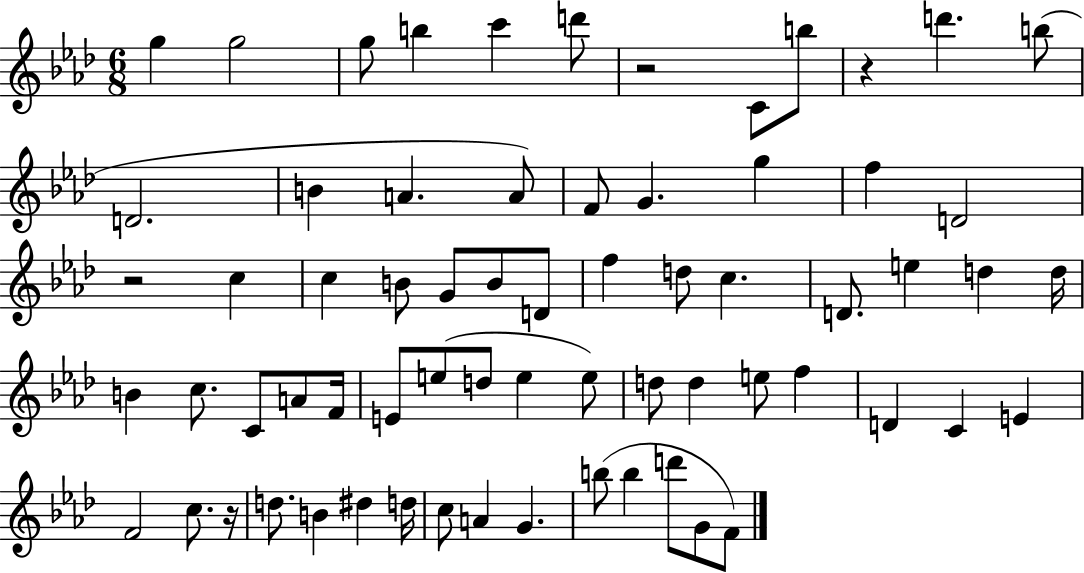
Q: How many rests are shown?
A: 4